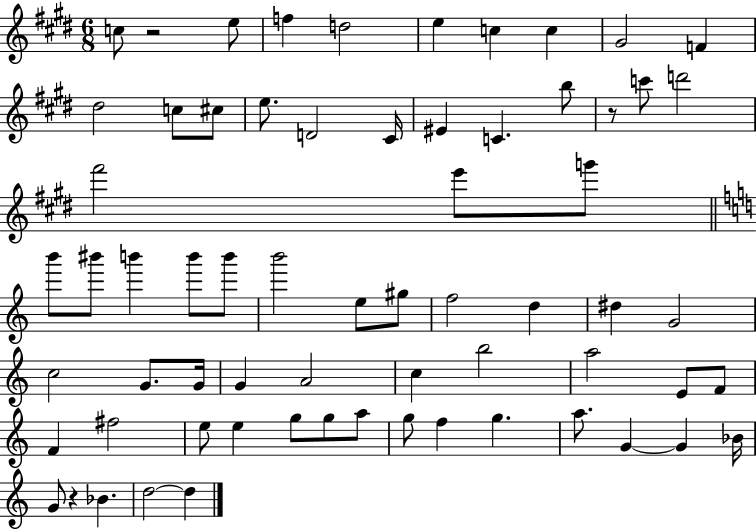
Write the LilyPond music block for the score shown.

{
  \clef treble
  \numericTimeSignature
  \time 6/8
  \key e \major
  c''8 r2 e''8 | f''4 d''2 | e''4 c''4 c''4 | gis'2 f'4 | \break dis''2 c''8 cis''8 | e''8. d'2 cis'16 | eis'4 c'4. b''8 | r8 c'''8 d'''2 | \break fis'''2 e'''8 g'''8 | \bar "||" \break \key c \major b'''8 bis'''8 b'''4 b'''8 b'''8 | b'''2 e''8 gis''8 | f''2 d''4 | dis''4 g'2 | \break c''2 g'8. g'16 | g'4 a'2 | c''4 b''2 | a''2 e'8 f'8 | \break f'4 fis''2 | e''8 e''4 g''8 g''8 a''8 | g''8 f''4 g''4. | a''8. g'4~ g'4 bes'16 | \break g'8 r4 bes'4. | d''2~ d''4 | \bar "|."
}